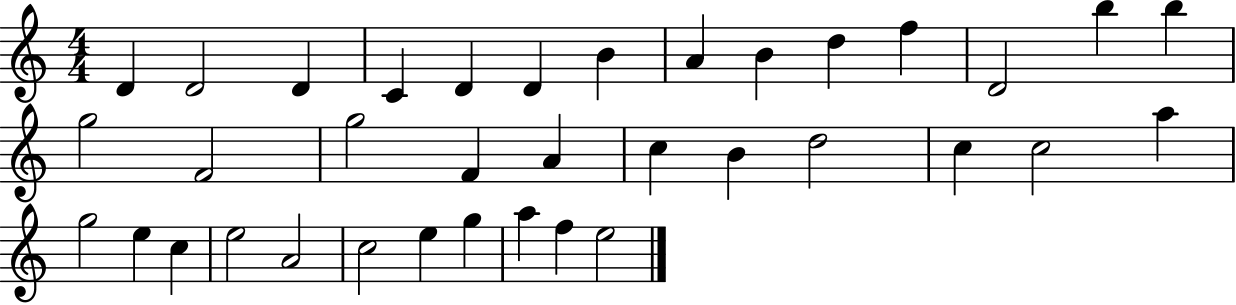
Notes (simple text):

D4/q D4/h D4/q C4/q D4/q D4/q B4/q A4/q B4/q D5/q F5/q D4/h B5/q B5/q G5/h F4/h G5/h F4/q A4/q C5/q B4/q D5/h C5/q C5/h A5/q G5/h E5/q C5/q E5/h A4/h C5/h E5/q G5/q A5/q F5/q E5/h